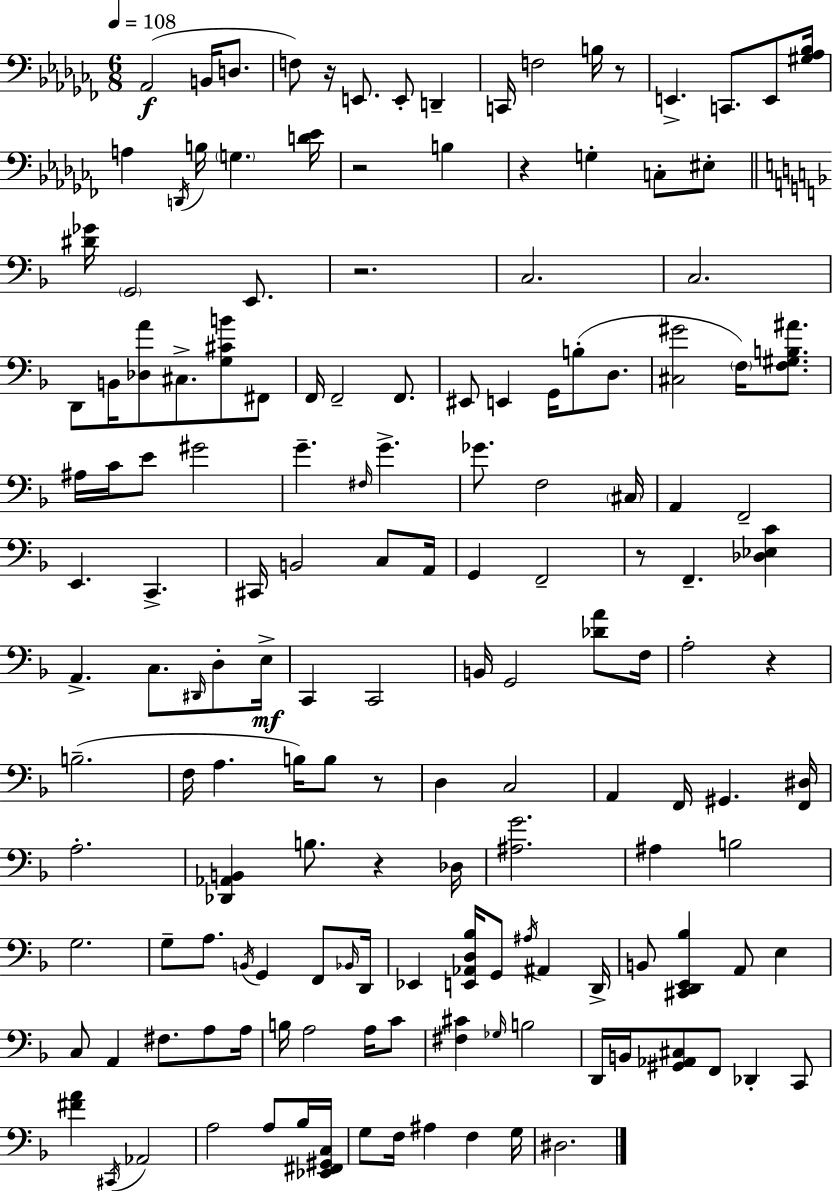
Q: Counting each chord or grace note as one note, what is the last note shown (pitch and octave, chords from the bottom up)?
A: D#3